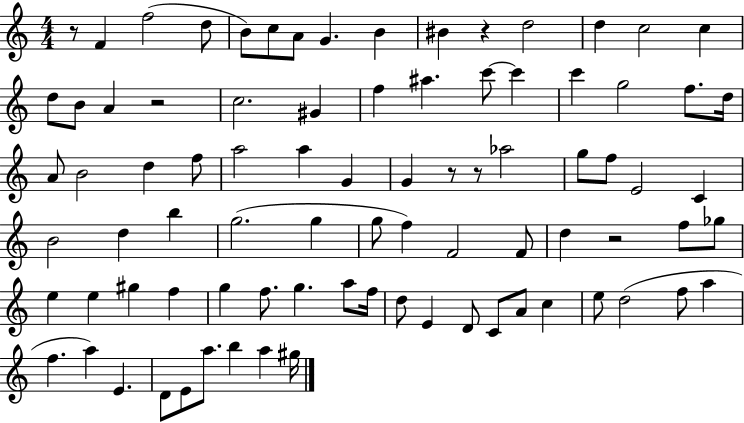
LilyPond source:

{
  \clef treble
  \numericTimeSignature
  \time 4/4
  \key c \major
  r8 f'4 f''2( d''8 | b'8) c''8 a'8 g'4. b'4 | bis'4 r4 d''2 | d''4 c''2 c''4 | \break d''8 b'8 a'4 r2 | c''2. gis'4 | f''4 ais''4. c'''8~ c'''4 | c'''4 g''2 f''8. d''16 | \break a'8 b'2 d''4 f''8 | a''2 a''4 g'4 | g'4 r8 r8 aes''2 | g''8 f''8 e'2 c'4 | \break b'2 d''4 b''4 | g''2.( g''4 | g''8 f''4) f'2 f'8 | d''4 r2 f''8 ges''8 | \break e''4 e''4 gis''4 f''4 | g''4 f''8. g''4. a''8 f''16 | d''8 e'4 d'8 c'8 a'8 c''4 | e''8 d''2( f''8 a''4 | \break f''4. a''4) e'4. | d'8 e'8 a''8. b''4 a''4 gis''16 | \bar "|."
}